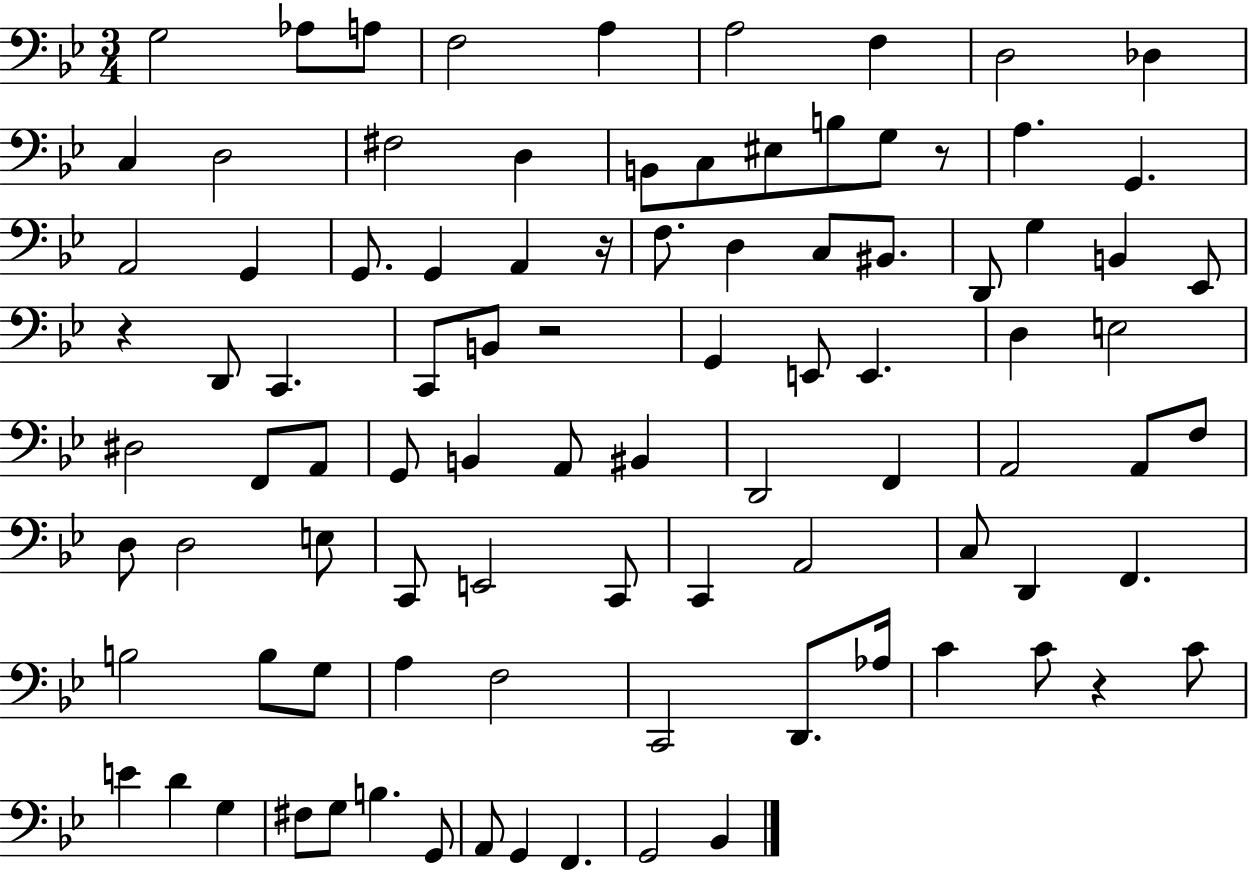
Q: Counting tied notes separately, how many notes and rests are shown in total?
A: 93